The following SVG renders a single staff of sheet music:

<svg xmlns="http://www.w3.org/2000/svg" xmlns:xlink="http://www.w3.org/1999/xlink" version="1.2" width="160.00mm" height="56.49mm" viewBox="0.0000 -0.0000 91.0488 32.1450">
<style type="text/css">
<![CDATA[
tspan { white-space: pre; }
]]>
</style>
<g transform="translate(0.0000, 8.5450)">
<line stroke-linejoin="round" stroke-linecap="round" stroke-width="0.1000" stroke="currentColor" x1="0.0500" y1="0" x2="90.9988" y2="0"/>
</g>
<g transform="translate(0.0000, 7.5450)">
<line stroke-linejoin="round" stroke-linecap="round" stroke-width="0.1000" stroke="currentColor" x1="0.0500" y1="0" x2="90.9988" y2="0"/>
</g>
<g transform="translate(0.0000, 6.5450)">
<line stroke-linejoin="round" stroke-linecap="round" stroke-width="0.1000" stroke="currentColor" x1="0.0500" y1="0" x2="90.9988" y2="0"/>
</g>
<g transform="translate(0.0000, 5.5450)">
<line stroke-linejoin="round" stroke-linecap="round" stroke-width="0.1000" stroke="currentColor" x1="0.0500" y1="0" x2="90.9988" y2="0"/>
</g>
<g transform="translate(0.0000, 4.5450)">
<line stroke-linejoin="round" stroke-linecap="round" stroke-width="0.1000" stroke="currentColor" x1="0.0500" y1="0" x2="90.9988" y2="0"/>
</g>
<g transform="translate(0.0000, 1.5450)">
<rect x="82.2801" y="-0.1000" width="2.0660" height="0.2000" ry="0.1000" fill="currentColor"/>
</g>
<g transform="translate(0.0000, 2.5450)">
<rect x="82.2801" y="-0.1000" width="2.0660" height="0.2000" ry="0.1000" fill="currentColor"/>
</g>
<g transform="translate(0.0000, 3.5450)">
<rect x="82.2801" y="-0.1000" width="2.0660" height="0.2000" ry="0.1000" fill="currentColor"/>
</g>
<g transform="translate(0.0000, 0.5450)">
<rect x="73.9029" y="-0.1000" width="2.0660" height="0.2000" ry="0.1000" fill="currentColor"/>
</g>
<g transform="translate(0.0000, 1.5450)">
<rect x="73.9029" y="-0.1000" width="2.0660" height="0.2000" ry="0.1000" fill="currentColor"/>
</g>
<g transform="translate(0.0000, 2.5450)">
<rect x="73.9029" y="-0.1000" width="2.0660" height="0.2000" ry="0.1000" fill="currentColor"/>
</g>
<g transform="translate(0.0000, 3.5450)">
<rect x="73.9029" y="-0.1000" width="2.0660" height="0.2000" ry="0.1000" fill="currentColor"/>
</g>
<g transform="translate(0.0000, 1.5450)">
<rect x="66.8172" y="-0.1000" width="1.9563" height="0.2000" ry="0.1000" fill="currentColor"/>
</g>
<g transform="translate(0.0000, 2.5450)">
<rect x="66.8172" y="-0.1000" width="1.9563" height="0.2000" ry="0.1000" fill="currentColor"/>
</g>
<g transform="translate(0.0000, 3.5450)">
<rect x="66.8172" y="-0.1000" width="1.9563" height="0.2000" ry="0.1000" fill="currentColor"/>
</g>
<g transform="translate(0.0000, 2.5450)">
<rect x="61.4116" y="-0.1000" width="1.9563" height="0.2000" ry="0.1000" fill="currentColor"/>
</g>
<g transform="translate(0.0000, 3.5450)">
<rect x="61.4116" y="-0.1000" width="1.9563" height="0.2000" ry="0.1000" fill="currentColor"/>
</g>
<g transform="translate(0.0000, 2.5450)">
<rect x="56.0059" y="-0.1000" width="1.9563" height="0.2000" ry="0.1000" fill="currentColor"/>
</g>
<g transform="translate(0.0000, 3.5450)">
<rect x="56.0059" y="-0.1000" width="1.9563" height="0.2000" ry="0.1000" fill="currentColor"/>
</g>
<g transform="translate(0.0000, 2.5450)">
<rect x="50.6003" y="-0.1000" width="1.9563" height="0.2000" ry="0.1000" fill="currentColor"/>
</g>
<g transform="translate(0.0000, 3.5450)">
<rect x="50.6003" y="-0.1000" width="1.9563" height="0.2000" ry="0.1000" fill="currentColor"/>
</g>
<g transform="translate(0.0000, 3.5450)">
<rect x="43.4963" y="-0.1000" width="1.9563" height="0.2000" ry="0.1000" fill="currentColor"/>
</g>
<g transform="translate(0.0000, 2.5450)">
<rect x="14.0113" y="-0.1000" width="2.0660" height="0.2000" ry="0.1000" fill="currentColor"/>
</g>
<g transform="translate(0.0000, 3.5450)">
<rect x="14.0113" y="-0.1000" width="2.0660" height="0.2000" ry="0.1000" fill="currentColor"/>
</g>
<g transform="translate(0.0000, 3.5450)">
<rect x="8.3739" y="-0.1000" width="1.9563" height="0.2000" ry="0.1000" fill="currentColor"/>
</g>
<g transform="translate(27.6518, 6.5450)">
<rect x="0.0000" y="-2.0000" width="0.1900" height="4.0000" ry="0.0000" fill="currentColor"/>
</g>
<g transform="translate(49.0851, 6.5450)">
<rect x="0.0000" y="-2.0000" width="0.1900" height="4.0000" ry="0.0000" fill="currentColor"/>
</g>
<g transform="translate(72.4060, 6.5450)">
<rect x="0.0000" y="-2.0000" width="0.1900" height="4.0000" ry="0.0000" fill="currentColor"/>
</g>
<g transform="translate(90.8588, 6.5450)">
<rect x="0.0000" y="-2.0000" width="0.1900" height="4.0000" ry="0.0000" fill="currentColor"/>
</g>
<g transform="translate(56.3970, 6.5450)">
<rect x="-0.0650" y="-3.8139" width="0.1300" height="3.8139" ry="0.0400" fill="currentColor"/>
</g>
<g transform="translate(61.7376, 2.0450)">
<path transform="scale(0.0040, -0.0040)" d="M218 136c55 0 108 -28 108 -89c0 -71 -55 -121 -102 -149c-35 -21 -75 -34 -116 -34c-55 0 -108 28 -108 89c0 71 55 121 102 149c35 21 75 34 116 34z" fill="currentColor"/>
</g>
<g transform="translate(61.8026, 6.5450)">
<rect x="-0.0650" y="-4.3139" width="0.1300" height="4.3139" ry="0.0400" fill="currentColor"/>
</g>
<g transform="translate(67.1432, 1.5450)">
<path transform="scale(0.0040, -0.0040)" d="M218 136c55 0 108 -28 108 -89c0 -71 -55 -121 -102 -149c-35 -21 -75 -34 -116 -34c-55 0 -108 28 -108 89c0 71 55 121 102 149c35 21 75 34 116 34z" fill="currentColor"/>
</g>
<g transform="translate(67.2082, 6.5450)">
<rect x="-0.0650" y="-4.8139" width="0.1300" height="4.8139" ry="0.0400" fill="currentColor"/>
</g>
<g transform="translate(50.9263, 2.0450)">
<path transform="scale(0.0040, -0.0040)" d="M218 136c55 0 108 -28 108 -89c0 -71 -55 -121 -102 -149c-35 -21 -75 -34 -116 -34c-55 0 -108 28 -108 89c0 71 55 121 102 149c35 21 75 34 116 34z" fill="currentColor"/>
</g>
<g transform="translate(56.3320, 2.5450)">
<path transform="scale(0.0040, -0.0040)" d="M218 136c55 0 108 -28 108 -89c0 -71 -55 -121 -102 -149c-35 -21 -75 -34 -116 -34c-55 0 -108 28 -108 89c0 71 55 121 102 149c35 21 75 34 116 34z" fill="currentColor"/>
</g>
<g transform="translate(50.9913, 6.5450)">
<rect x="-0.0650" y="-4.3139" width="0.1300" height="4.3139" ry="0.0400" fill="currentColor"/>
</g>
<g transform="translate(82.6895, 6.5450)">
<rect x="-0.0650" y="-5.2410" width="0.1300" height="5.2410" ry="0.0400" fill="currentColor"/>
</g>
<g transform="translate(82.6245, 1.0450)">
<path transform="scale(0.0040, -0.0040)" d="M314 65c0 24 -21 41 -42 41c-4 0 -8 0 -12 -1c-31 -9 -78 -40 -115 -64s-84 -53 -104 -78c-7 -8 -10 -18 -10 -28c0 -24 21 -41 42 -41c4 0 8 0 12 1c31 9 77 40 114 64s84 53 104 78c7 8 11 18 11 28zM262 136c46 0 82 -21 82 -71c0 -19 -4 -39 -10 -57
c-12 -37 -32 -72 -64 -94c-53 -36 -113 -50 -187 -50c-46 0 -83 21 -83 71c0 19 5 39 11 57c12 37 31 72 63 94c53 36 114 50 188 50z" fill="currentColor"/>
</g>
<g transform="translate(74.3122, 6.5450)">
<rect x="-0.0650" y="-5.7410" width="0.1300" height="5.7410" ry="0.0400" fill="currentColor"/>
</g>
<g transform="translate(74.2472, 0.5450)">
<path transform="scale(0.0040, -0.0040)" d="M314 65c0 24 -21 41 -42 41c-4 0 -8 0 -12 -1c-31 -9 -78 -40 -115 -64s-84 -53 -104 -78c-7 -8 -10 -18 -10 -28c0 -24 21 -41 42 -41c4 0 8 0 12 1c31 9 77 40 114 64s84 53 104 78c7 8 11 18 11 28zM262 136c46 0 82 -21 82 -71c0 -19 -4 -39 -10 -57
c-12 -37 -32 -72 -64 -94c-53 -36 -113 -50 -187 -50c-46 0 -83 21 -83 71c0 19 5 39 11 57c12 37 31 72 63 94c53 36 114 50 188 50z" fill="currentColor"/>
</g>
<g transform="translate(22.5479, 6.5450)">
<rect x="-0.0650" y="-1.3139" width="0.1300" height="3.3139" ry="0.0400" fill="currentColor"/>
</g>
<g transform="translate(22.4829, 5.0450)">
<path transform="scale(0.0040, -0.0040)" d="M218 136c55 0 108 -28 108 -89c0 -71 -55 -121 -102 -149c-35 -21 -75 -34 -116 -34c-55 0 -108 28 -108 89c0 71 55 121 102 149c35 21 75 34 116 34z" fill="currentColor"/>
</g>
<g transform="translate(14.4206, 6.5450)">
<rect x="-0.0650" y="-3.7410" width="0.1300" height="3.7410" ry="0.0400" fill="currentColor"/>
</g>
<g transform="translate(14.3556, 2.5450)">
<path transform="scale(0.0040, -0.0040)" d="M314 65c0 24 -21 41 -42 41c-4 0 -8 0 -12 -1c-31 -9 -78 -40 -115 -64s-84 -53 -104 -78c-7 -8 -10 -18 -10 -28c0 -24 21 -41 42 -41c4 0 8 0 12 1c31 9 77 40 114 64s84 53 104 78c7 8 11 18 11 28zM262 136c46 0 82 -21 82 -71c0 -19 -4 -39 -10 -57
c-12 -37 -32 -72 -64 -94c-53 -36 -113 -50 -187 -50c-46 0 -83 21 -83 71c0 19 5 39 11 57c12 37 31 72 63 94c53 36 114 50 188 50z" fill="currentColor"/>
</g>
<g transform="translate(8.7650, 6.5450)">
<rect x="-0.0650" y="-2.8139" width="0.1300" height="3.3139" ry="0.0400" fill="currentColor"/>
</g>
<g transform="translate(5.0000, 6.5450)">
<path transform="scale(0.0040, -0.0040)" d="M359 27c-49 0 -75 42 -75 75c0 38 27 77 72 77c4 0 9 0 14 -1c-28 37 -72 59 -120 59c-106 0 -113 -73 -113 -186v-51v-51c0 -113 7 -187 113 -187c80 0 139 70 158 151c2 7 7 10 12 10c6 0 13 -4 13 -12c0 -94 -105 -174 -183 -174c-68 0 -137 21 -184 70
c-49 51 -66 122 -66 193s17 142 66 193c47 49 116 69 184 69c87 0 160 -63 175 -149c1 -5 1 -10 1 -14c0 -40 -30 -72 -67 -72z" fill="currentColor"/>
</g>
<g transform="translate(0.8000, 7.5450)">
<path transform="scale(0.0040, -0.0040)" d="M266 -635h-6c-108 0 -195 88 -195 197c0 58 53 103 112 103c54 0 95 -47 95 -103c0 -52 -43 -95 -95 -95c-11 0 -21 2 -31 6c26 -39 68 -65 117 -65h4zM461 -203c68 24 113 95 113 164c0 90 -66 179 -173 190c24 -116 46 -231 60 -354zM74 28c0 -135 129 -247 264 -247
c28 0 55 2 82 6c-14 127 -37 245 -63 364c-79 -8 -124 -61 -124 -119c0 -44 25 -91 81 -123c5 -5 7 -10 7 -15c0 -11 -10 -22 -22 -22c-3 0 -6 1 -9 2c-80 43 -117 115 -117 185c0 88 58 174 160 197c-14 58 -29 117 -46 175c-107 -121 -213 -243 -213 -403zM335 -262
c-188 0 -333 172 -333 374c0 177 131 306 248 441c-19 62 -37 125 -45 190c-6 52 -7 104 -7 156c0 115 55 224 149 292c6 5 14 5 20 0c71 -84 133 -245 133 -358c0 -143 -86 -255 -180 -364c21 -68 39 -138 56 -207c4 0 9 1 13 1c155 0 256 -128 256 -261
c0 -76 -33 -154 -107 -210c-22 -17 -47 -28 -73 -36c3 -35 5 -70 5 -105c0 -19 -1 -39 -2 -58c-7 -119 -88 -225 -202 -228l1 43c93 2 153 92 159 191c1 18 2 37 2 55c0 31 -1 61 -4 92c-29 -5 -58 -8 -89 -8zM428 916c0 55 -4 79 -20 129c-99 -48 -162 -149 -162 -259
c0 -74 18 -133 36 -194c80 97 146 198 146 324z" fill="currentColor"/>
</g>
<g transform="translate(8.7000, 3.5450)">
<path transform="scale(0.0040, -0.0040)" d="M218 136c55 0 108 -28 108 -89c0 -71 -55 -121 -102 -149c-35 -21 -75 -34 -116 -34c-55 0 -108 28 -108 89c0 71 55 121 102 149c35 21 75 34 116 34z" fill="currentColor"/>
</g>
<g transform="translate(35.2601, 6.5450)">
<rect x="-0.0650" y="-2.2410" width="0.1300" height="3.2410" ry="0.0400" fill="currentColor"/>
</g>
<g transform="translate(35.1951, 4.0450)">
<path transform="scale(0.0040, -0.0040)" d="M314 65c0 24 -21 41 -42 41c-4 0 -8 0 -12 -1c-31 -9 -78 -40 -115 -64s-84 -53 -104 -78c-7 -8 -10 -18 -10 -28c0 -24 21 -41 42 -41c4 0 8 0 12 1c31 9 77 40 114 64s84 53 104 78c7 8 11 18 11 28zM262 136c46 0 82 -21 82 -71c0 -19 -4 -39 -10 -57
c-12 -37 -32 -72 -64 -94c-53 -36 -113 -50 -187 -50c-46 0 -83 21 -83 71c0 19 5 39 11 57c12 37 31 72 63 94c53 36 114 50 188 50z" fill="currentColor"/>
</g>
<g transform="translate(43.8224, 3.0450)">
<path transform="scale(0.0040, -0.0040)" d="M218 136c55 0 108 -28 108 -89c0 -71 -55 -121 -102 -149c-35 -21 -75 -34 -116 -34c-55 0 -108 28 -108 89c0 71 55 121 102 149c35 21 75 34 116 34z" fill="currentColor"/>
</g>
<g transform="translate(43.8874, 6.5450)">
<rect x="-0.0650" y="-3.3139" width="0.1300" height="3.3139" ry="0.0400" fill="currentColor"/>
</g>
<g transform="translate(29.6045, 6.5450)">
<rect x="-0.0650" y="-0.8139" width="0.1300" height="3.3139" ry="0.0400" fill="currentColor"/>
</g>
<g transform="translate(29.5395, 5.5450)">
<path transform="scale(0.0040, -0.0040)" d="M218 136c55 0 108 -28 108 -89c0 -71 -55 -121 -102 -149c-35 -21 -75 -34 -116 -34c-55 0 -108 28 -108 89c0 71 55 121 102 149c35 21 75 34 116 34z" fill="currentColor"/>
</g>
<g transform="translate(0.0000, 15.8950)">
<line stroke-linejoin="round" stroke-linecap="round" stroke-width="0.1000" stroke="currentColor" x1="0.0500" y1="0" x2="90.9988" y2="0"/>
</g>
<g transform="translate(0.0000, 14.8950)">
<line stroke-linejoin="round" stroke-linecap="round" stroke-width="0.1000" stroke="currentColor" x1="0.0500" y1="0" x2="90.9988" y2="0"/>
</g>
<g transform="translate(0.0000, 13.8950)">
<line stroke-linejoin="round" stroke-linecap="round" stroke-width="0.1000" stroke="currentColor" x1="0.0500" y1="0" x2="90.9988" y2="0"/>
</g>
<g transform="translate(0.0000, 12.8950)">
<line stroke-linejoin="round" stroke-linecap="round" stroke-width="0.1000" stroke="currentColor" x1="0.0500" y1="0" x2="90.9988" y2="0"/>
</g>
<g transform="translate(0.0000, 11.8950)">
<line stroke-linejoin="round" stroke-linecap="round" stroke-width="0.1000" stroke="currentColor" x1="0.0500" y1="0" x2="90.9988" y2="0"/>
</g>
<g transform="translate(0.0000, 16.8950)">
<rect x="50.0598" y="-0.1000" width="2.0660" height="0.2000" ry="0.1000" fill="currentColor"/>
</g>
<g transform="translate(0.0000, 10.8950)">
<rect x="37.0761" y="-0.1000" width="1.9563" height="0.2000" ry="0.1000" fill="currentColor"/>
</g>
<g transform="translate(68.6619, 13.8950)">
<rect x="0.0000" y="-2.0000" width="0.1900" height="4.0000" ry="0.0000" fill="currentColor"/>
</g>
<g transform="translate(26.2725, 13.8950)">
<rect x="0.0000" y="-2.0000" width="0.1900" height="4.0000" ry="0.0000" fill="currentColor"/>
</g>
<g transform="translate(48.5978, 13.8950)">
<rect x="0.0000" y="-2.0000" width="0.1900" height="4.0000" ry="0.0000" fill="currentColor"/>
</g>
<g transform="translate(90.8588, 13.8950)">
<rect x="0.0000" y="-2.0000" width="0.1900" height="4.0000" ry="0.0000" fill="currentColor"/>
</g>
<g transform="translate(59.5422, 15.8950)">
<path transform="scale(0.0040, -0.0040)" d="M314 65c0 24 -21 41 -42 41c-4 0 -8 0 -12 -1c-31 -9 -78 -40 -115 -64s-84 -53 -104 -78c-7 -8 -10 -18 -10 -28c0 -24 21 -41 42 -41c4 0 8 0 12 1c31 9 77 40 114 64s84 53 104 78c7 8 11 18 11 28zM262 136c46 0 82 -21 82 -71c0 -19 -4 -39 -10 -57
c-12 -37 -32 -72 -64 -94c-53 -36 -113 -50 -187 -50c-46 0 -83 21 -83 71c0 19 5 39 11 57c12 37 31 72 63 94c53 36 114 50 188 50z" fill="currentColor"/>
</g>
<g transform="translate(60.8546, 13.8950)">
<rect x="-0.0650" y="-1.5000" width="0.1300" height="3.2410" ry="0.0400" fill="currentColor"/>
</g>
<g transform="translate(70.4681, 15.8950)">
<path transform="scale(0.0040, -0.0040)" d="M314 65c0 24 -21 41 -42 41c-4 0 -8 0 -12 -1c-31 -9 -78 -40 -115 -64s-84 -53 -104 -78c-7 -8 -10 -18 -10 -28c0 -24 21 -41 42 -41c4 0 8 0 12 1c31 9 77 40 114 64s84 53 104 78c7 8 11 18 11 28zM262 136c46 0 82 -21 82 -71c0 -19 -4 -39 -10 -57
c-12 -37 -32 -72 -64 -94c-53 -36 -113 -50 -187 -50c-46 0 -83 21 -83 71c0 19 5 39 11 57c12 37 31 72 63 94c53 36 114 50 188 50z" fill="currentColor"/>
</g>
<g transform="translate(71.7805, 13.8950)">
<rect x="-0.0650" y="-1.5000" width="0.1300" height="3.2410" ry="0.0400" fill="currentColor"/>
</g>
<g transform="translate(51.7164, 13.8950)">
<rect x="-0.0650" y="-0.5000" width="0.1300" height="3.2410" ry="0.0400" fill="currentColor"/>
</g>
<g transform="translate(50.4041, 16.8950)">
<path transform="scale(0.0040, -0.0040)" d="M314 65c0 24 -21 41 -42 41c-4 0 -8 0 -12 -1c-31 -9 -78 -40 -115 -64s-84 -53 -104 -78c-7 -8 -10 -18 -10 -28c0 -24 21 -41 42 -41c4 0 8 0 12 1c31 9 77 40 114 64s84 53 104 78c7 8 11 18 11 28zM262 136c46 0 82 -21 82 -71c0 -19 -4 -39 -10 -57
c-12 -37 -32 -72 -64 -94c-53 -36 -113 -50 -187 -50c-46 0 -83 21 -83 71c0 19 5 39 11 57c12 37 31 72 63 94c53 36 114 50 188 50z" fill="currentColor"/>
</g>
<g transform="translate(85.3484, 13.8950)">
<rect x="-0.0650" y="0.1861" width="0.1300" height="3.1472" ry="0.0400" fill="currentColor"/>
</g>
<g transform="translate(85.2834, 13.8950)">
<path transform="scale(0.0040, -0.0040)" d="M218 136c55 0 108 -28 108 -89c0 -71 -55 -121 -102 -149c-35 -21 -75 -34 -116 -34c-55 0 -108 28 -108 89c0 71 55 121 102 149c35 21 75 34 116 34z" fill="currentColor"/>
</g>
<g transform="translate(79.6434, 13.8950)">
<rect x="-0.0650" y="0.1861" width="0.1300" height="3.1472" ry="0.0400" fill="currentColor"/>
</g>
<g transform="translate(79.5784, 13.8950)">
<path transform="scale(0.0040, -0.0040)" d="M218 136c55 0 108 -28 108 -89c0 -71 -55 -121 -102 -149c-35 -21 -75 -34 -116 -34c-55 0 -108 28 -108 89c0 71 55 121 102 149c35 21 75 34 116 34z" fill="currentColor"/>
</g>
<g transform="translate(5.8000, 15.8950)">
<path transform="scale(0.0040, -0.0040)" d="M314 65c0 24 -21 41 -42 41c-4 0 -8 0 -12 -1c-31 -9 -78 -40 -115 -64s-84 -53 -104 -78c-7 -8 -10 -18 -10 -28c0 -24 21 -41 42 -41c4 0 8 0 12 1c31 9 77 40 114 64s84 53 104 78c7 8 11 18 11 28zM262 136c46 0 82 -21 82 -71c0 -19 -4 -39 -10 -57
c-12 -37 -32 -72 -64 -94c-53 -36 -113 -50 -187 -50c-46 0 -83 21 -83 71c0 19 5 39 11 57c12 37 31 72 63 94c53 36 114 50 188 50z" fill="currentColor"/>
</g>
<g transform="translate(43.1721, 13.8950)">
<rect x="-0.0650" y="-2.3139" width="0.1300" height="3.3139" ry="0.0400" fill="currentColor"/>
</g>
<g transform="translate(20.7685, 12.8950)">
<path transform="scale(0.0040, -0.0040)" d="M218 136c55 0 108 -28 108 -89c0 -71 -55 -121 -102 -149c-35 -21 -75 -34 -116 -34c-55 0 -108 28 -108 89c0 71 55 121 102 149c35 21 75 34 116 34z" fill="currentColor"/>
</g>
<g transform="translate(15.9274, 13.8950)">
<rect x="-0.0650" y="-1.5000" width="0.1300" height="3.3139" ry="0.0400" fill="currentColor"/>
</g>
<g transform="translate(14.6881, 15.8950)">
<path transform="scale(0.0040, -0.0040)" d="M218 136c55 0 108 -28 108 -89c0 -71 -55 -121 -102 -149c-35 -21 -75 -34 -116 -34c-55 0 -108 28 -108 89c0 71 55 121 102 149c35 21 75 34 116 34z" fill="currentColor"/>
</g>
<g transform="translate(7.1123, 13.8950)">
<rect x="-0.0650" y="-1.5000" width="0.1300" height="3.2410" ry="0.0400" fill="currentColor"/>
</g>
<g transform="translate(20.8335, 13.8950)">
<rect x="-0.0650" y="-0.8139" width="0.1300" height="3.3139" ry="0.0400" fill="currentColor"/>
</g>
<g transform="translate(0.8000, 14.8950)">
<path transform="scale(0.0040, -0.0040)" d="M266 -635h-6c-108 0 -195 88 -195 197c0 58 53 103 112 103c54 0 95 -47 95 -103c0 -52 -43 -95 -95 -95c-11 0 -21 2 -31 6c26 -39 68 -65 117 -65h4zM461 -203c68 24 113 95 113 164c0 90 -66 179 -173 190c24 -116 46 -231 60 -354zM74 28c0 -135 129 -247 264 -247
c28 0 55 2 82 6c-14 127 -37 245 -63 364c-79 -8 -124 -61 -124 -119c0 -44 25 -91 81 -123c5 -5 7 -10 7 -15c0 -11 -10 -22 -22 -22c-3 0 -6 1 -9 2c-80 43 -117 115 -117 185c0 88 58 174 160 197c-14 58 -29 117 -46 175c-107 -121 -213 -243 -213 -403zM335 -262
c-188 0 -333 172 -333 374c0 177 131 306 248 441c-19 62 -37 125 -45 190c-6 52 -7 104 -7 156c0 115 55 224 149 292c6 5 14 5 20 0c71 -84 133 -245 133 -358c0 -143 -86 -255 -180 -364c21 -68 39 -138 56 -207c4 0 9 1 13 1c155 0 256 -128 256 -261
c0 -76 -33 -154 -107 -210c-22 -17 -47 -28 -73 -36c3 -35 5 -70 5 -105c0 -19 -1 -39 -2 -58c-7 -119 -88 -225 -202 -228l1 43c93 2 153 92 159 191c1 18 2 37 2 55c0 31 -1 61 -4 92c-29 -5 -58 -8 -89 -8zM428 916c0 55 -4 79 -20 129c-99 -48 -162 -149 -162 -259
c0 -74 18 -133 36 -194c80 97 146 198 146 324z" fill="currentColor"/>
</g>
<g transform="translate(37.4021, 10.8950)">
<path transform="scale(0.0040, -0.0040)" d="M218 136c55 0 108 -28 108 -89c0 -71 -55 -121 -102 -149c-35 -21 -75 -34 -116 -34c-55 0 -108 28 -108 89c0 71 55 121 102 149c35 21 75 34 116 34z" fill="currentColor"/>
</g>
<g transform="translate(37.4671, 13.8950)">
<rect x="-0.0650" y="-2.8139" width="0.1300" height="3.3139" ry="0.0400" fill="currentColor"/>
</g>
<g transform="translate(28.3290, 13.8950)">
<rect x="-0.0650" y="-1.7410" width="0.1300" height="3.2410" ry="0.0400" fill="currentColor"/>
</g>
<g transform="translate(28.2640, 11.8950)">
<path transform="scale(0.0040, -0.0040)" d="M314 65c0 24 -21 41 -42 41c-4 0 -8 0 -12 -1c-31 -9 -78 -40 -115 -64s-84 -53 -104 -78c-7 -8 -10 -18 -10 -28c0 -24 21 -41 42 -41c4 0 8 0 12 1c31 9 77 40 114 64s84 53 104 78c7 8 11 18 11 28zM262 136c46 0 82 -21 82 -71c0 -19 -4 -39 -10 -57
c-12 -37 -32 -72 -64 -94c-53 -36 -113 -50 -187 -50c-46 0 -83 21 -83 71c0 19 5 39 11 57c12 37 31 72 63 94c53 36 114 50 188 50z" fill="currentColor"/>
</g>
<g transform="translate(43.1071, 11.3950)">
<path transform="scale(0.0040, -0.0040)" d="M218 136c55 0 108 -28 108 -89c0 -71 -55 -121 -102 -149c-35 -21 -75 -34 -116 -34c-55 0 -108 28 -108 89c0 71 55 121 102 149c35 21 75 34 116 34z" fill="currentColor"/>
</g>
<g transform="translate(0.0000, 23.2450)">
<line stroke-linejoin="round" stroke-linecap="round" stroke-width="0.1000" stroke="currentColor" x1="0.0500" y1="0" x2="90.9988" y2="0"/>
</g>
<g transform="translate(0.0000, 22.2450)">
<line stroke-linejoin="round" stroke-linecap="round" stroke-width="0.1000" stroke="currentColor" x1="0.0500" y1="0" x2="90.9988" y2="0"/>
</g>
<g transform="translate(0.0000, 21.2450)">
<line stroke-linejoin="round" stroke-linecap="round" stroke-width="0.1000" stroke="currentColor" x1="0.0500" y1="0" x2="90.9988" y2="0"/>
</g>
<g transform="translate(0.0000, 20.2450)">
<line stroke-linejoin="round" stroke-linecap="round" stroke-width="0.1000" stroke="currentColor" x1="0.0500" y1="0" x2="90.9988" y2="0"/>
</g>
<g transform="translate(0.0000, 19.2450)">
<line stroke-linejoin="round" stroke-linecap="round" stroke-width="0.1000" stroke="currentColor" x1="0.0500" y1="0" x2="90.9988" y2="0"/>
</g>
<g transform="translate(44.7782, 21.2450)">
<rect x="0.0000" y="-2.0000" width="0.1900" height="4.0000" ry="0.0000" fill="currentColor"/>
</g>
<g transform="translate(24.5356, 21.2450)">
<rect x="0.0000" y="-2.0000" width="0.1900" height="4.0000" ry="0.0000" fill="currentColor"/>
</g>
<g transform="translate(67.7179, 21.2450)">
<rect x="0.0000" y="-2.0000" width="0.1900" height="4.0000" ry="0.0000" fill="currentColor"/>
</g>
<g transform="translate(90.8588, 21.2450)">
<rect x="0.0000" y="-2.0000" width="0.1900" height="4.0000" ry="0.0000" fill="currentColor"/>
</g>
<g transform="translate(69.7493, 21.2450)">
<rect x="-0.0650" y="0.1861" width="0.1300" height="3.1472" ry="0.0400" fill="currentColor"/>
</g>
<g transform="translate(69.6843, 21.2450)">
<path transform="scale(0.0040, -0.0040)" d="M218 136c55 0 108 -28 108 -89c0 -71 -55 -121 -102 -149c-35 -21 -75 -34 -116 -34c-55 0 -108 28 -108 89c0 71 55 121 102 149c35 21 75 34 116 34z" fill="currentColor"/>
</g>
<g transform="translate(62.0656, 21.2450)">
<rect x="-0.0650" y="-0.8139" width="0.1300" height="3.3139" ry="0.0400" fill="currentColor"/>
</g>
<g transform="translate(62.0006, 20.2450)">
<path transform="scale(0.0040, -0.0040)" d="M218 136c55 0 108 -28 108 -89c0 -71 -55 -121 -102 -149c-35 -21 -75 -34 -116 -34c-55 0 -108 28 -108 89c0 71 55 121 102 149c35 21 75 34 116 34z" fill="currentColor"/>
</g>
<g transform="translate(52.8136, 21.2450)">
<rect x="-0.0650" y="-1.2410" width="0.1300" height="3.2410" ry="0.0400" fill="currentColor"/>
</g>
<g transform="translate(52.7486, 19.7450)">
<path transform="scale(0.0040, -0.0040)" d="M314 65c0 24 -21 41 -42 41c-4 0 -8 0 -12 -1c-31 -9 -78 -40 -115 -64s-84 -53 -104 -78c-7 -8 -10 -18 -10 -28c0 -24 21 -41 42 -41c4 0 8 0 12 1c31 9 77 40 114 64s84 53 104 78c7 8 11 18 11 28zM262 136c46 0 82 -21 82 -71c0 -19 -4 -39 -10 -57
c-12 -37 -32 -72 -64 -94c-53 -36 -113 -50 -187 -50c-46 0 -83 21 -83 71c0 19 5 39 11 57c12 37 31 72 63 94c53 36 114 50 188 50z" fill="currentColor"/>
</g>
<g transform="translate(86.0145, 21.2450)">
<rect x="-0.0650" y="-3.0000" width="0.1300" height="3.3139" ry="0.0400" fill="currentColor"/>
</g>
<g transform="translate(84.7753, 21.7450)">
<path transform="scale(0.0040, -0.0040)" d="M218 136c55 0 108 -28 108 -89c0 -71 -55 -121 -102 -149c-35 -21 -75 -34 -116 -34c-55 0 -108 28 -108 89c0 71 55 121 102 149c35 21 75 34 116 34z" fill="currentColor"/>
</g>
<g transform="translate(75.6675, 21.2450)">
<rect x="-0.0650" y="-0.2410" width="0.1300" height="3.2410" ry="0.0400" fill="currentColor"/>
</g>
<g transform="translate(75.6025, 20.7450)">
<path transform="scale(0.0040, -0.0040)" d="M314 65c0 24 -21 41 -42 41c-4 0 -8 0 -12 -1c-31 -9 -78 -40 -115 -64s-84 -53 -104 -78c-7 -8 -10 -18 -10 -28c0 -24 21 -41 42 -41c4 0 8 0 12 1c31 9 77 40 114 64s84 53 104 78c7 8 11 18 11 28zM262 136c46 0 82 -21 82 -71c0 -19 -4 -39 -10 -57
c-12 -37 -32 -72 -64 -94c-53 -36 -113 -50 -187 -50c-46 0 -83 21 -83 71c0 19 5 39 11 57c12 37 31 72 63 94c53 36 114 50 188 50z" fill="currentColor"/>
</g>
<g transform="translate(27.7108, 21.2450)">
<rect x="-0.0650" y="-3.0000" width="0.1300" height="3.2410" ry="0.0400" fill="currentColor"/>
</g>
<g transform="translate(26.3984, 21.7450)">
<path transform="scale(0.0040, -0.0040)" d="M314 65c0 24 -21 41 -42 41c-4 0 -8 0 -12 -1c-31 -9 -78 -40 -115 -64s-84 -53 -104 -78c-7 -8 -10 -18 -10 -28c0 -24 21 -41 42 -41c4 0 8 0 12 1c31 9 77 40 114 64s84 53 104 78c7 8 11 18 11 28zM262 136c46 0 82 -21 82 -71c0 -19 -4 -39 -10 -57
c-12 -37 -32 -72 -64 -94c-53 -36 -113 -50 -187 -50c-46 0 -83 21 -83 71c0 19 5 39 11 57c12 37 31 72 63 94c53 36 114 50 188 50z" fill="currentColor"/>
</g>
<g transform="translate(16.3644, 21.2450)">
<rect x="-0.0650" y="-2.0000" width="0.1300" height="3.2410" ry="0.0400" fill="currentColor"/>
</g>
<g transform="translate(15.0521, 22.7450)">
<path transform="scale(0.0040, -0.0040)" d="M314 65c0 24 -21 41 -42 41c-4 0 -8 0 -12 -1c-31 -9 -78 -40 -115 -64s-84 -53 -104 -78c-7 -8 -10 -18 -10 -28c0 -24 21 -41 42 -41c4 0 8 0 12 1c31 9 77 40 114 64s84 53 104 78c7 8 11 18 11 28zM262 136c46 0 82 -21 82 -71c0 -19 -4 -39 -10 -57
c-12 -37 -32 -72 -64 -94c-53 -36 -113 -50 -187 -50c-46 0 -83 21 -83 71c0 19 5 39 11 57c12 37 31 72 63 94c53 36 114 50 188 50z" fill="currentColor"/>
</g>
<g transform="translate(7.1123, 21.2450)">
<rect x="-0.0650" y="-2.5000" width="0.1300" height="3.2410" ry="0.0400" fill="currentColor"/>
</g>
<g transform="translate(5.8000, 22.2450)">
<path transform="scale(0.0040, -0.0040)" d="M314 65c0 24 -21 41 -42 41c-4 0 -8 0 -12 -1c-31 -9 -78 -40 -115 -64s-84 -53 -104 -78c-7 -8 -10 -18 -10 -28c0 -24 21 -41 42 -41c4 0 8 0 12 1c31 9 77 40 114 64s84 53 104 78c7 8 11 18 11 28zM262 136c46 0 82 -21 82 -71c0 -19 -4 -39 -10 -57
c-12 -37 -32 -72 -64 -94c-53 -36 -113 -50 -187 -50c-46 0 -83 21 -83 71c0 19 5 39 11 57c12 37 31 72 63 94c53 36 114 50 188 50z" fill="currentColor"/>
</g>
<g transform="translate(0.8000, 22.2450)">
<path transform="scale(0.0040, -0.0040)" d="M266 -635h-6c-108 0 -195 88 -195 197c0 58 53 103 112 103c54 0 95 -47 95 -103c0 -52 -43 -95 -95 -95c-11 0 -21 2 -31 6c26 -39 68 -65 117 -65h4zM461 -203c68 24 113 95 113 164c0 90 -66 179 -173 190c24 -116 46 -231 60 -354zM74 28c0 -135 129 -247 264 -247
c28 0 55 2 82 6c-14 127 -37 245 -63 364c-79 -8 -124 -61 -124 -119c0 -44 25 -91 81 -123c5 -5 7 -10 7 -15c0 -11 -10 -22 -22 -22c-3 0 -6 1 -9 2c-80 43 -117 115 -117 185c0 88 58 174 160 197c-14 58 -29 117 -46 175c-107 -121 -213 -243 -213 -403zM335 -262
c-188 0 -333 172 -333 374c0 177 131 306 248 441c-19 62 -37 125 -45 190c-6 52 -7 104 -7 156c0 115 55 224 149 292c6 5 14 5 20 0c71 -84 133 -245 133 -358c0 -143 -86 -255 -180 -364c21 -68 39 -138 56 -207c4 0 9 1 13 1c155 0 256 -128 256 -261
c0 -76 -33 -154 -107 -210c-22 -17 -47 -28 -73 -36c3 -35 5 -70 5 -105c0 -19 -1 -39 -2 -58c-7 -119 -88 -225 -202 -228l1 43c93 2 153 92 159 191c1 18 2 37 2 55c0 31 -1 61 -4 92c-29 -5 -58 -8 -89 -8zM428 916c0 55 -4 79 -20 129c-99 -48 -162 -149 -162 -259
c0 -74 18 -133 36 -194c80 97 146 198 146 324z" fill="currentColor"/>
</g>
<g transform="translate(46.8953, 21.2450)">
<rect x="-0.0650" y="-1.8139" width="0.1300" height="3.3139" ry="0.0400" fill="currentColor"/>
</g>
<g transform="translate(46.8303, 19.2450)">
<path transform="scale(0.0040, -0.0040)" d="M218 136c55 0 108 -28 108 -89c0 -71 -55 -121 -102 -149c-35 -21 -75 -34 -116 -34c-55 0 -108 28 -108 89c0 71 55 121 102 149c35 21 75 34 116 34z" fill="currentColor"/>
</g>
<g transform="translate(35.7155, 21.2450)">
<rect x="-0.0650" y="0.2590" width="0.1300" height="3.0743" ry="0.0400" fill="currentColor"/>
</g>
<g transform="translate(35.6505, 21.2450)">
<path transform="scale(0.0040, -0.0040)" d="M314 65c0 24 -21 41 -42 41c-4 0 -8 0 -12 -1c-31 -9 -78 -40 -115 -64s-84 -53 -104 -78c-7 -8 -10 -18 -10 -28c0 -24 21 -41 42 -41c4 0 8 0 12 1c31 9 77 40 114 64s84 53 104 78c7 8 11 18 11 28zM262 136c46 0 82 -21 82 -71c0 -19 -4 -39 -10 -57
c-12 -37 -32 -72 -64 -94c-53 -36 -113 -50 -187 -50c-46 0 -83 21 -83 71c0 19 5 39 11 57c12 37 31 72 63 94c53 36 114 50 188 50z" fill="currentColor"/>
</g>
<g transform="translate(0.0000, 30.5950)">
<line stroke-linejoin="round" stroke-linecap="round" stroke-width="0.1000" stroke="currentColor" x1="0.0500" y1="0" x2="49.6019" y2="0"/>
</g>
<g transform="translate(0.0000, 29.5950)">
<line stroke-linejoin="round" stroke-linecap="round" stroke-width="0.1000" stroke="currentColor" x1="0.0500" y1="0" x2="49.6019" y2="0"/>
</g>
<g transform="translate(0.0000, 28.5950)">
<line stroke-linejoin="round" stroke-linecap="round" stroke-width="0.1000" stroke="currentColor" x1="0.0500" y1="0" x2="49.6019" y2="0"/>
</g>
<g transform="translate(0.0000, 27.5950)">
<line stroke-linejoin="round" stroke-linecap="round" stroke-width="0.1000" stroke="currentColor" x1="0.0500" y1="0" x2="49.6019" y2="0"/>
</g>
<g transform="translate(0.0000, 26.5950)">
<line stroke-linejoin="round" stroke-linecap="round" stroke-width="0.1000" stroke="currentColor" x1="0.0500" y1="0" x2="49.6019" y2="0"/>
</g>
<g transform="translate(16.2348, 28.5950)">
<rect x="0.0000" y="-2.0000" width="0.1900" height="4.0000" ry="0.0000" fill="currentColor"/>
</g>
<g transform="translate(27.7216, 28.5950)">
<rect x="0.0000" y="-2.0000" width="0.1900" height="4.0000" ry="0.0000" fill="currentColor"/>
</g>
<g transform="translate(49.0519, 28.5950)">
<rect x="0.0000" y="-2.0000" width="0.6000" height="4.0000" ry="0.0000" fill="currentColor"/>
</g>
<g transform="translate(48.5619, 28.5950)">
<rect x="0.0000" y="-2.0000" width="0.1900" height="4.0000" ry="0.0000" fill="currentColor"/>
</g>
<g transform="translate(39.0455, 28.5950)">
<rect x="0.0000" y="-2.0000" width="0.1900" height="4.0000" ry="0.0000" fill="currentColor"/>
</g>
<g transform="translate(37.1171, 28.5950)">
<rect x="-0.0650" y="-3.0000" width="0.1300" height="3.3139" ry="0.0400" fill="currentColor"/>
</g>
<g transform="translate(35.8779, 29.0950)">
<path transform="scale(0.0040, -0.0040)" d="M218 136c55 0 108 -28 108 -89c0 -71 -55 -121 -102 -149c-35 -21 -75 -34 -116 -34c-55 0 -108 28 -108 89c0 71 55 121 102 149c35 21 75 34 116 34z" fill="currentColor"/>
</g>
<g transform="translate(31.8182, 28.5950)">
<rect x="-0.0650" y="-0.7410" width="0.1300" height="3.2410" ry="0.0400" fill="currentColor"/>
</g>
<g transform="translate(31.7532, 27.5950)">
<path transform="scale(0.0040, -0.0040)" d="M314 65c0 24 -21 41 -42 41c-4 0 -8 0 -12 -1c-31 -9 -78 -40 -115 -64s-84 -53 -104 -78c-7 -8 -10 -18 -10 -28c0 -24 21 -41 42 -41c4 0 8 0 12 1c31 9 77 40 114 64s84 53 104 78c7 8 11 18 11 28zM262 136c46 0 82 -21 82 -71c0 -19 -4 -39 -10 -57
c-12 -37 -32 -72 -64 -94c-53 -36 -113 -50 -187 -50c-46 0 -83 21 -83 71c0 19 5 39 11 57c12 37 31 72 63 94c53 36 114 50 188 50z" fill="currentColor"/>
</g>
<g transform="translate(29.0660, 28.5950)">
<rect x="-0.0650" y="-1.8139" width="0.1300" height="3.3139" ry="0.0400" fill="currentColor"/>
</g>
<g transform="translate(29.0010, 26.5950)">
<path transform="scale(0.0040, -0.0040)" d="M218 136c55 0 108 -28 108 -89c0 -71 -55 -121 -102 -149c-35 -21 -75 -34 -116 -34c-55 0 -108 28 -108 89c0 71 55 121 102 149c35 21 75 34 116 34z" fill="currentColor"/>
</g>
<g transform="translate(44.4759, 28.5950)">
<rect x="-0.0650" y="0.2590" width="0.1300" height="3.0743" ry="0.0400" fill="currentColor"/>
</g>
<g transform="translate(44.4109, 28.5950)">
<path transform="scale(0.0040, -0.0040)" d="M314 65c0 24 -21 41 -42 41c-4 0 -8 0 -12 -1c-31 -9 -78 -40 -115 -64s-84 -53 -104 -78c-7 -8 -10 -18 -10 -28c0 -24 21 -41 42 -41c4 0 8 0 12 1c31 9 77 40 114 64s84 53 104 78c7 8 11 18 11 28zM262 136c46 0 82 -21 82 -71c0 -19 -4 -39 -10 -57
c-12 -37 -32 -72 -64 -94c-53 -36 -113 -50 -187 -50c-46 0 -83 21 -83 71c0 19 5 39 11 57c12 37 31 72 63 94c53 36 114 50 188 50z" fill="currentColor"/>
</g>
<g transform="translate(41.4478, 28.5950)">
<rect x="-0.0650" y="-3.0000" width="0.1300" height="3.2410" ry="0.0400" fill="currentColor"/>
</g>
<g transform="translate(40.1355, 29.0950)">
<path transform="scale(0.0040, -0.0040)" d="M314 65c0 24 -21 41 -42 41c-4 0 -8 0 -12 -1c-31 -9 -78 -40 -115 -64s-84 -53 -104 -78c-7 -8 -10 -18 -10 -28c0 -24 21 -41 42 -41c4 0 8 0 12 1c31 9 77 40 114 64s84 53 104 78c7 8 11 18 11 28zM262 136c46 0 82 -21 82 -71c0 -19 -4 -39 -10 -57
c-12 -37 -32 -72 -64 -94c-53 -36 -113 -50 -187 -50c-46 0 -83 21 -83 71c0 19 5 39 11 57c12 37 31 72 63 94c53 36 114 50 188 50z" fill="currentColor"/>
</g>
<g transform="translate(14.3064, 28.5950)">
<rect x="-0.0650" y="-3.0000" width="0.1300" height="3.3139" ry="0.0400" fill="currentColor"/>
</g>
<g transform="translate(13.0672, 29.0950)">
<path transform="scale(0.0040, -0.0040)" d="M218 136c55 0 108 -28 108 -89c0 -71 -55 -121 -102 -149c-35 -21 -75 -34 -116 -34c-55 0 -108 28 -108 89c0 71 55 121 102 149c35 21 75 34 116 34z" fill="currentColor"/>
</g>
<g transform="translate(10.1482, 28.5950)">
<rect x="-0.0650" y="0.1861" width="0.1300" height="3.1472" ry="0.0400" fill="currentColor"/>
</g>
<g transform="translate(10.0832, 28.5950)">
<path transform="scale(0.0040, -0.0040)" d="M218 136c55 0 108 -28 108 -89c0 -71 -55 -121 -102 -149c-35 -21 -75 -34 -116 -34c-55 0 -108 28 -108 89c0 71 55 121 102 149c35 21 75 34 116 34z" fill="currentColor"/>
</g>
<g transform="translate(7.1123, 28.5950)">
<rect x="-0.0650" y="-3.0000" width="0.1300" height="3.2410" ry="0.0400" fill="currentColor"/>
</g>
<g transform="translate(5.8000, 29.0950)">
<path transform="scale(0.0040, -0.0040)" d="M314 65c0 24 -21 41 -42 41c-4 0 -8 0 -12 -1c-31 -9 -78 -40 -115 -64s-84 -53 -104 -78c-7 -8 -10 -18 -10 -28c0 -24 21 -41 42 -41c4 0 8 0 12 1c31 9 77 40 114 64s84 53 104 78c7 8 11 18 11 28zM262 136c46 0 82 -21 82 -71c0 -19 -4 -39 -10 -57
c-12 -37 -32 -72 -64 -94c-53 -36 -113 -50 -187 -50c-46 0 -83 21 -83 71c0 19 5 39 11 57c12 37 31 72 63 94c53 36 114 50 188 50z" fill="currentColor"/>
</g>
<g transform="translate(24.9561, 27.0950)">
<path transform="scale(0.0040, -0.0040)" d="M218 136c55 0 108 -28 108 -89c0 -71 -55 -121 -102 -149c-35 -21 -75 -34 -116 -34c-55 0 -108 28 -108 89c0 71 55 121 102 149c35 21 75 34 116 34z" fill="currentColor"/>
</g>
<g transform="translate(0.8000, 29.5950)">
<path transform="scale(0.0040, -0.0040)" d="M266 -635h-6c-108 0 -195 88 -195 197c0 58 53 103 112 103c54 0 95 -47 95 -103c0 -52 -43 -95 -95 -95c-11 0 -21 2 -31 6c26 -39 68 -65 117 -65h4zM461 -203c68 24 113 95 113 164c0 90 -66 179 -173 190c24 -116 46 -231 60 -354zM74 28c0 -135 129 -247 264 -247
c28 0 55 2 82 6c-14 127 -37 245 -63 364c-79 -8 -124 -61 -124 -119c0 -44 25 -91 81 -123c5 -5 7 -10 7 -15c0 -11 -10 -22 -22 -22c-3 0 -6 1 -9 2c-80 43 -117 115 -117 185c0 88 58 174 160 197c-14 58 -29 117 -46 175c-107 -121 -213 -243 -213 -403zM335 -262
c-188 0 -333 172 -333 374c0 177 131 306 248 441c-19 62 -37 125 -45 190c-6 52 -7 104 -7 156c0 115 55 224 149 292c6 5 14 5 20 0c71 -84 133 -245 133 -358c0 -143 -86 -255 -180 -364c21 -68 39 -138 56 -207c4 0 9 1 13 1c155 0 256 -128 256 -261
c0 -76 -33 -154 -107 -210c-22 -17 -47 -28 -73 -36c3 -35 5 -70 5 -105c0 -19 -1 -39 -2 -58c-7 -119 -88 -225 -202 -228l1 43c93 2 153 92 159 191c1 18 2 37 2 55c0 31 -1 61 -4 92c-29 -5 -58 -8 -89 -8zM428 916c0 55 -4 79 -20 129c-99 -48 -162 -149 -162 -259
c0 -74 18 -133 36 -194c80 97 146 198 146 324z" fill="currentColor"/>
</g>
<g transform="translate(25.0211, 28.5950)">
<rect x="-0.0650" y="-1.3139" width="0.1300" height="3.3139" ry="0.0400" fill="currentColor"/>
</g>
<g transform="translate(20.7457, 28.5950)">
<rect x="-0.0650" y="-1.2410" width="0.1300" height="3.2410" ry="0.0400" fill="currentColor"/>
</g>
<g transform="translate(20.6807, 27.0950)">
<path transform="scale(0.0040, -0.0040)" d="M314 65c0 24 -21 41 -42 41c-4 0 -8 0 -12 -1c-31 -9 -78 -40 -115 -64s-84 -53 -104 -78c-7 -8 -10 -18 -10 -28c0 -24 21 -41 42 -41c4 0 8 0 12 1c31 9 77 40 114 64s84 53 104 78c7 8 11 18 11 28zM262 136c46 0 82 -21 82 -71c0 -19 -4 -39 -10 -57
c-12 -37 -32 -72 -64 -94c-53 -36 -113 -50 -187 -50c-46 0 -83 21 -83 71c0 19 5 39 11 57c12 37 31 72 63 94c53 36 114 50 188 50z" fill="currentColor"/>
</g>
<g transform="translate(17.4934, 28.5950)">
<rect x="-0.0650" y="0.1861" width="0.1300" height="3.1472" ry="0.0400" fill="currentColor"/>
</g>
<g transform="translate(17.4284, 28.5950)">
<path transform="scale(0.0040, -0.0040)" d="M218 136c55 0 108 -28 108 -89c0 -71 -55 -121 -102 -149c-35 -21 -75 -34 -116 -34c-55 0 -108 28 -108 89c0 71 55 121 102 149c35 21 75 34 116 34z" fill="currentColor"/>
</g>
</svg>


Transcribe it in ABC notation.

X:1
T:
M:C
L:1/8
K:C
a2 c'4 e2 | d2 g4 b2 | d'2 c'2 d'2 e'2 | g'4 f'4 |
E4 E2 d2 | f4 a2 g2 | C4 E4 | E4 B2 B2 |
G4 F4 | A4 B4 | f2 e4 d2 | B2 c4 A2 |
A4 B2 A2 | B2 e4 e2 | f2 d4 A2 | A4 B4 |]